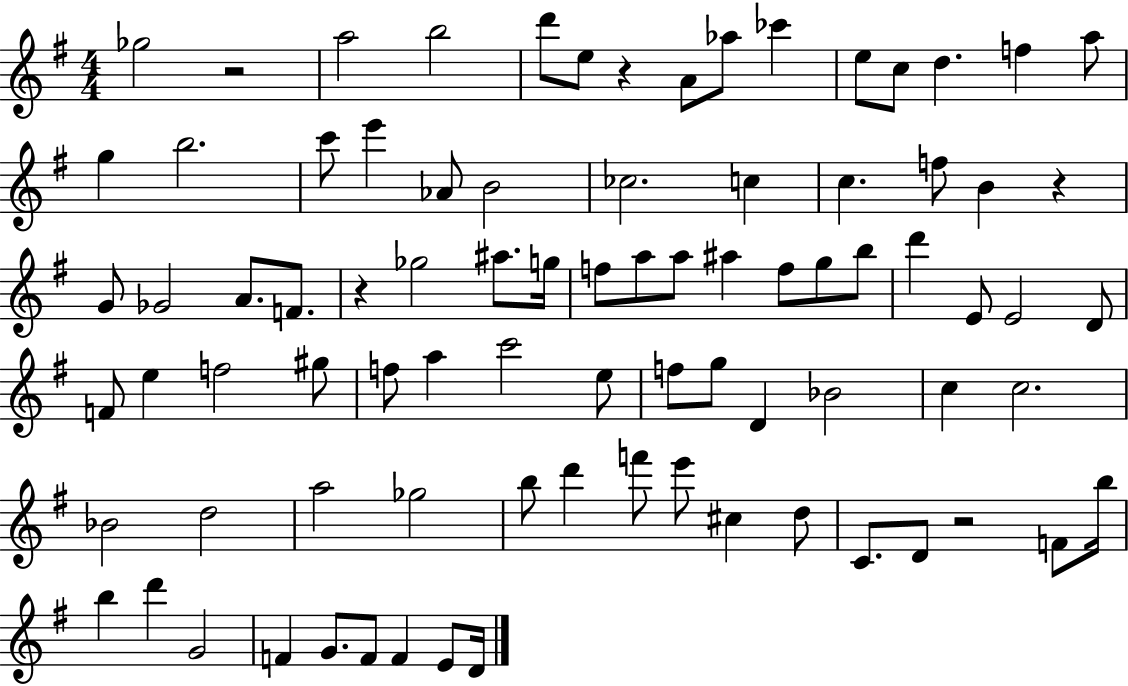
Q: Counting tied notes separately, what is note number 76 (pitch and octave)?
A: F4